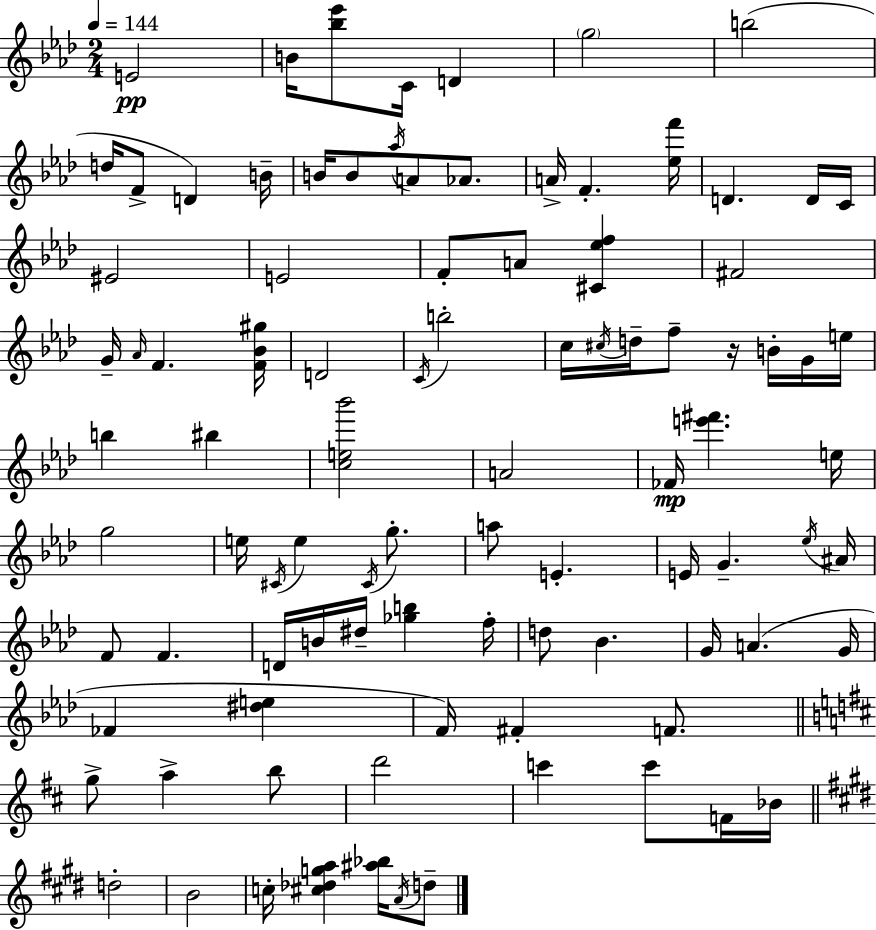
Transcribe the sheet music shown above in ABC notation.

X:1
T:
M:2/4
L:1/8
Q:1/4=144
K:Fm
!pp!=E4 | =B/2 [_be'] C/2 =D2 | g4 | (=b4 |
=d/2 !accent!F =D2) !tenuto!=B/2 | =B/2 =B {/a/2} =A _A3/2 | !accent!=A/2 .F3 [ef']/2 | =D3 =D/2 C/2 |
^E4 | =E4 | .F =A [^Cef]2 | ^F4 |
!tenuto!G/2 {A/2} F3 [FB^g]/2 | =D4 | {/C/2} .=b4 | c/2 {/^c/2} !tenuto!=d/2 !tenuto!f z/2 .=B/2 G/2 =e/2 |
=b2 ^b2 | [c=eb']4 | =A4 | !mp!_F/2 [=e'^f']3 =e/2 |
g4 | =e/2 {/^C/2} =e2 {/^C/2} .g3/2 | =a .=E3 | =E/2 !tenuto!G3 {/_e/2} ^A/2 |
F F3 | =D/2 =B/2 !tenuto!^d/2 [_g=b]2 .f/2 | =d B3 | G/2 (=A3 G/2 |
_F2 [^d=e]2 | F/2) .^F2 =F3/2 ||
K:D
!accent!g !accent!a2 b | d'4 | =c'2 =c' =F/2 _B/2 ||
K:E
.=d4 | B4 | .=c/2 [^c_d=ga]2 [^a_b]/2 {/=A/2} !tenuto!=d |]